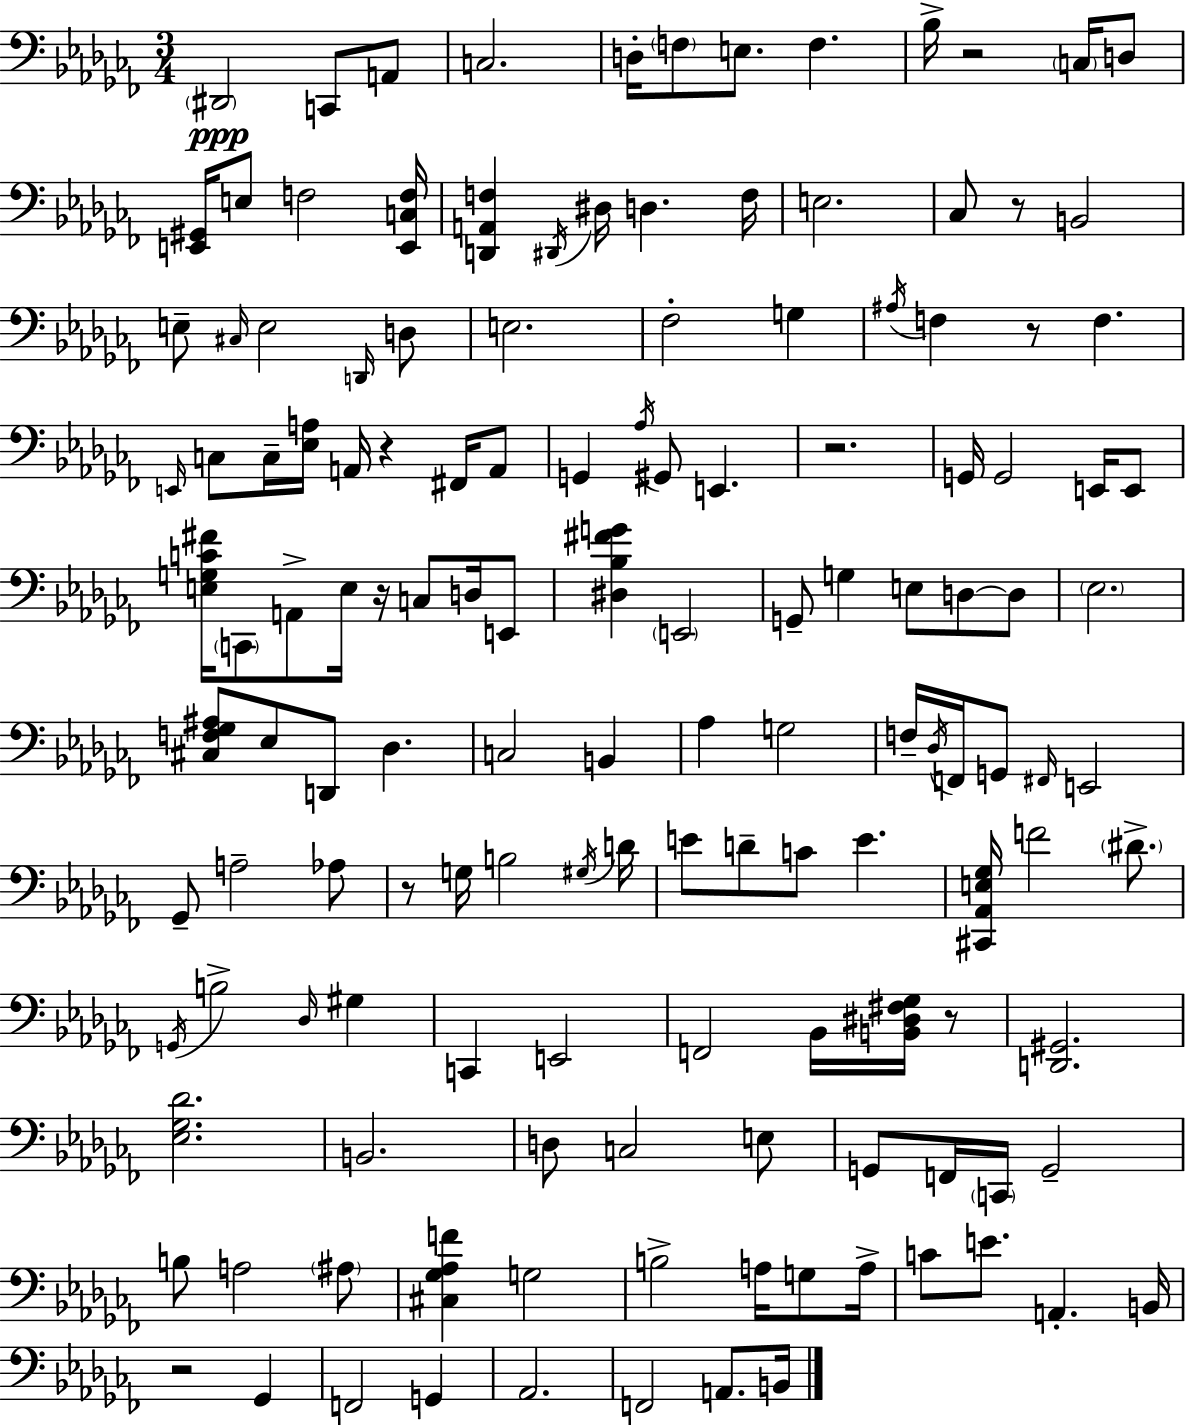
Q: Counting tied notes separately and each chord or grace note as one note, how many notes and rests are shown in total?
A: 140